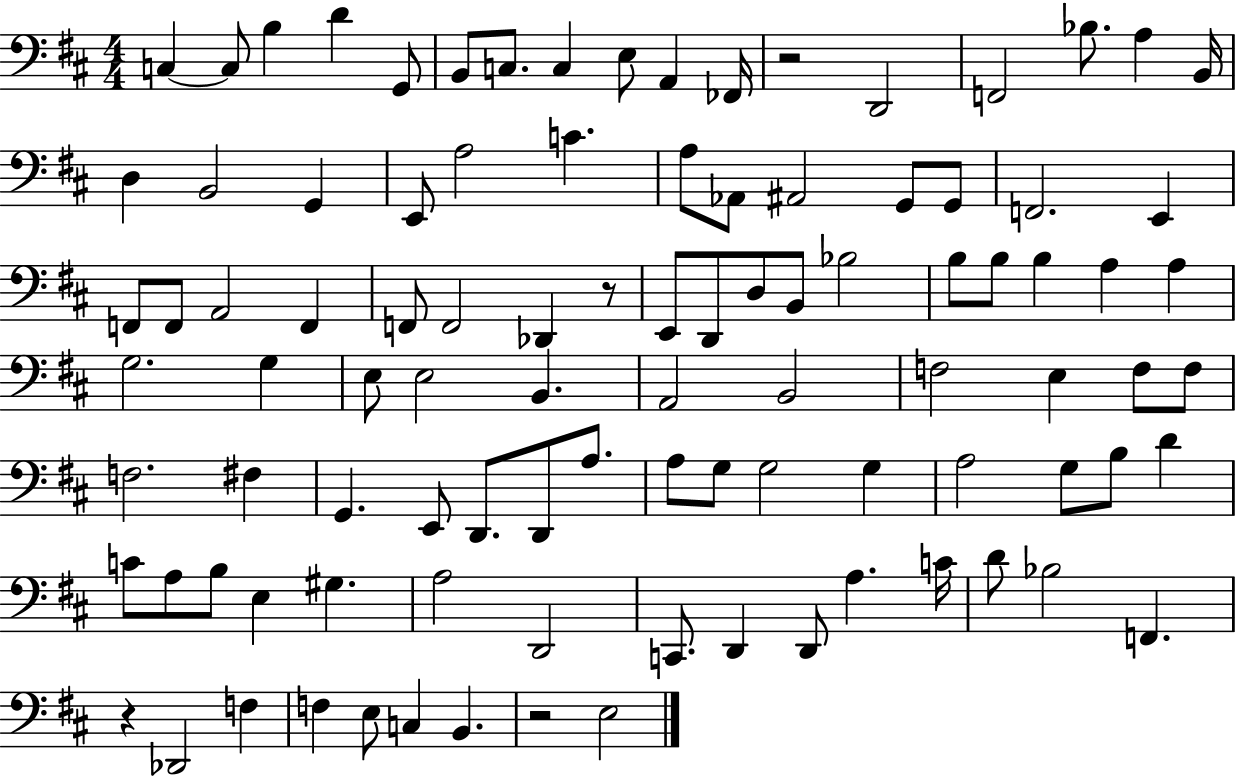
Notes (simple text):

C3/q C3/e B3/q D4/q G2/e B2/e C3/e. C3/q E3/e A2/q Fb2/s R/h D2/h F2/h Bb3/e. A3/q B2/s D3/q B2/h G2/q E2/e A3/h C4/q. A3/e Ab2/e A#2/h G2/e G2/e F2/h. E2/q F2/e F2/e A2/h F2/q F2/e F2/h Db2/q R/e E2/e D2/e D3/e B2/e Bb3/h B3/e B3/e B3/q A3/q A3/q G3/h. G3/q E3/e E3/h B2/q. A2/h B2/h F3/h E3/q F3/e F3/e F3/h. F#3/q G2/q. E2/e D2/e. D2/e A3/e. A3/e G3/e G3/h G3/q A3/h G3/e B3/e D4/q C4/e A3/e B3/e E3/q G#3/q. A3/h D2/h C2/e. D2/q D2/e A3/q. C4/s D4/e Bb3/h F2/q. R/q Db2/h F3/q F3/q E3/e C3/q B2/q. R/h E3/h